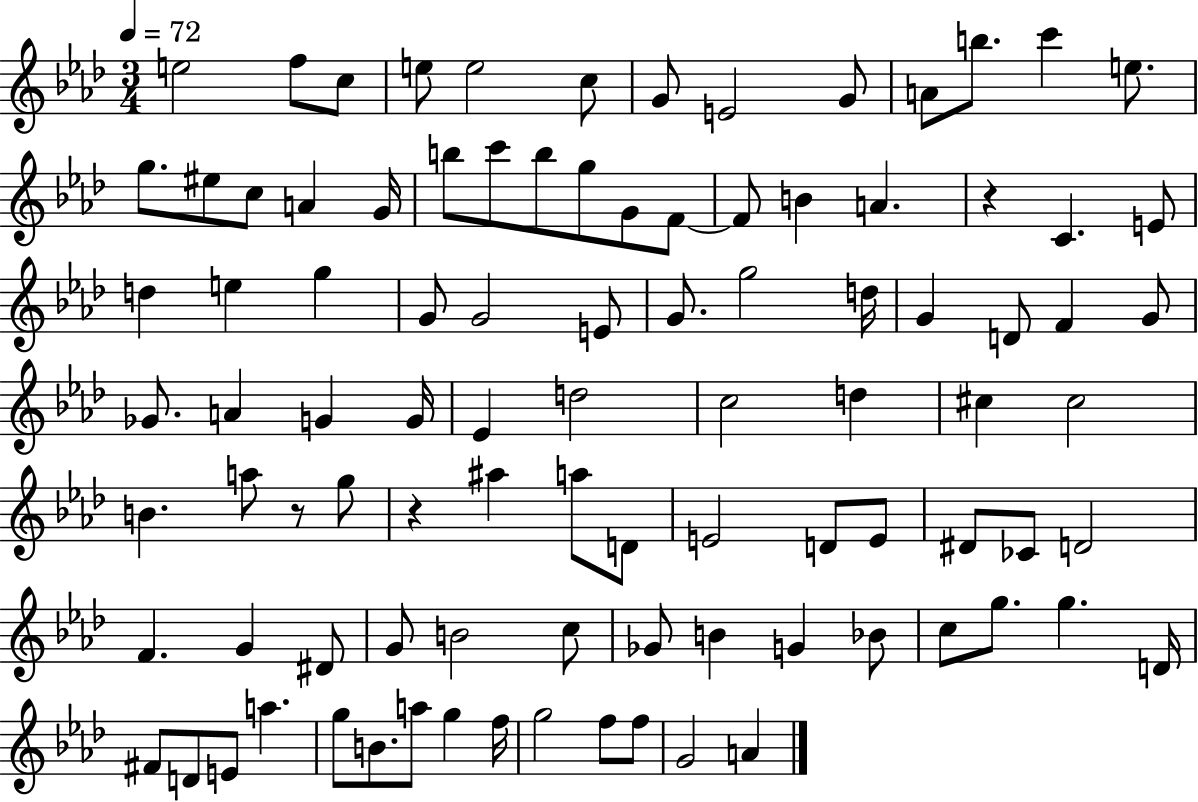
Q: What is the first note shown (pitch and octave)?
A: E5